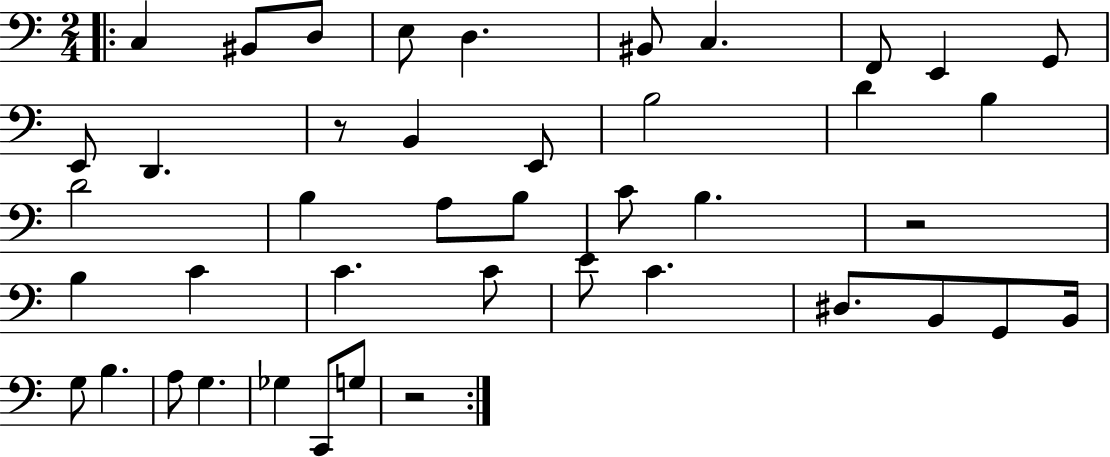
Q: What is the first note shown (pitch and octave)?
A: C3